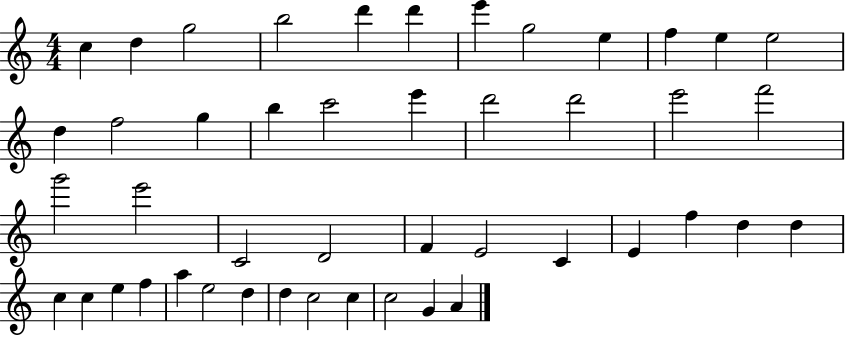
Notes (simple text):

C5/q D5/q G5/h B5/h D6/q D6/q E6/q G5/h E5/q F5/q E5/q E5/h D5/q F5/h G5/q B5/q C6/h E6/q D6/h D6/h E6/h F6/h G6/h E6/h C4/h D4/h F4/q E4/h C4/q E4/q F5/q D5/q D5/q C5/q C5/q E5/q F5/q A5/q E5/h D5/q D5/q C5/h C5/q C5/h G4/q A4/q